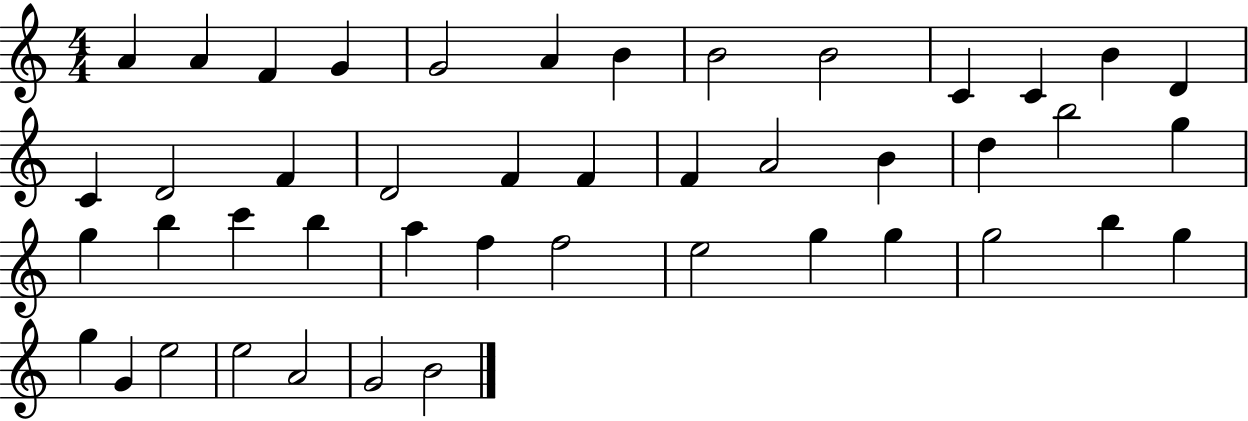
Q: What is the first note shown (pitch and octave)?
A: A4